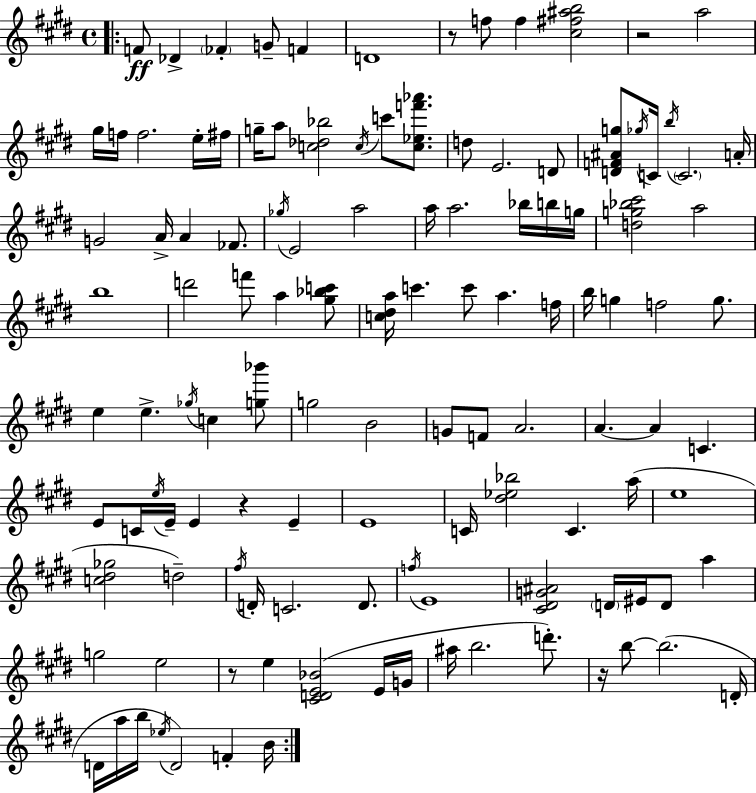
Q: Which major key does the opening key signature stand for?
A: E major